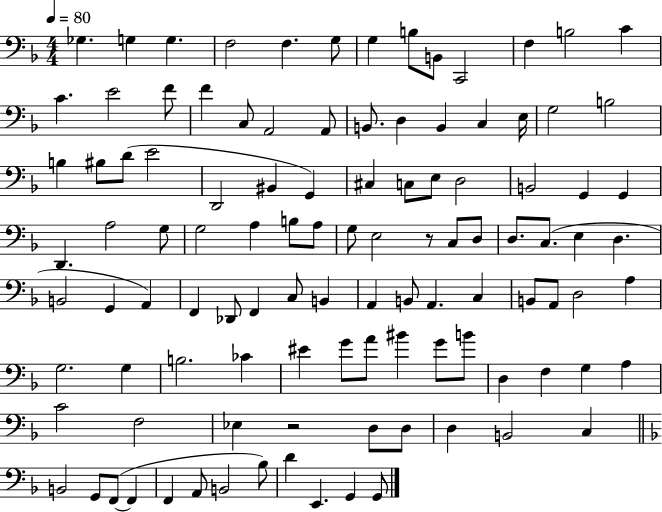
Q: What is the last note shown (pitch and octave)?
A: G2